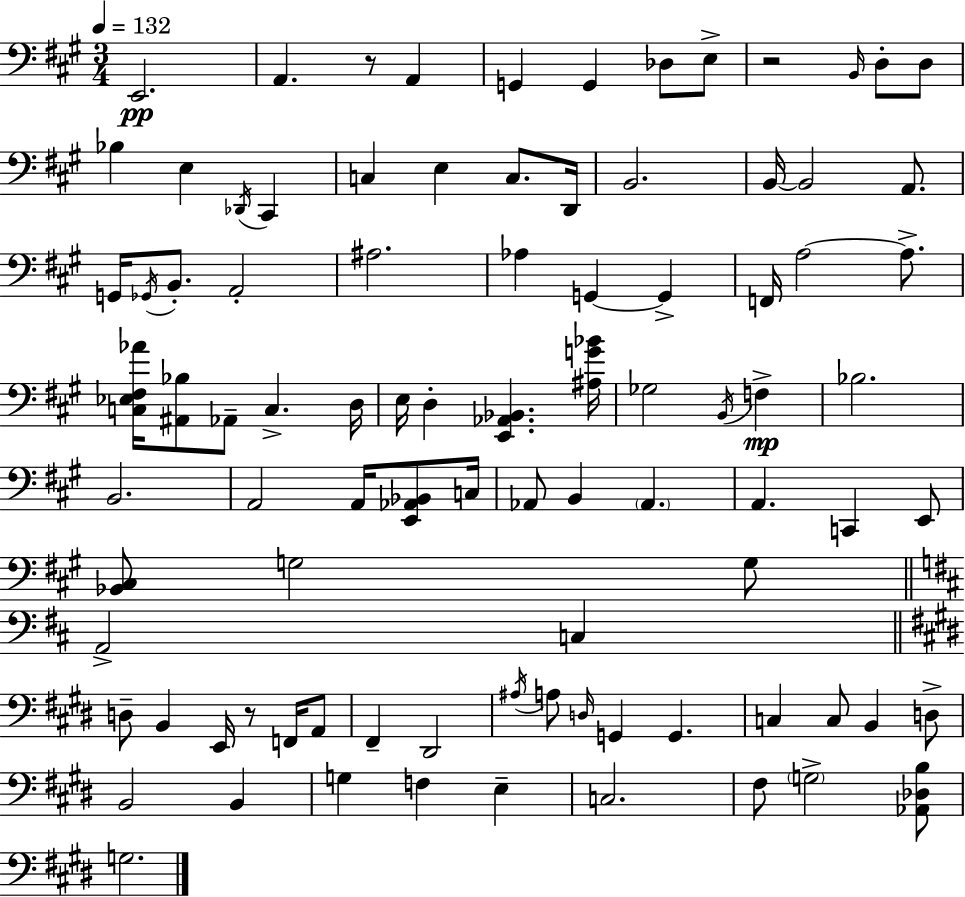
E2/h. A2/q. R/e A2/q G2/q G2/q Db3/e E3/e R/h {B2/s} D3/e D3/e Bb3/q E3/q {Db2/s} C#2/q C3/q E3/q C3/e. D2/s B2/h. B2/s B2/h A2/e. G2/s {Gb2/s} B2/e. A2/h A#3/h. Ab3/q G2/q G2/q F2/s A3/h A3/e. [C3,Eb3,F#3,Ab4]/s [A#2,Bb3]/e Ab2/e C3/q. D3/s E3/s D3/q [E2,Ab2,Bb2]/q. [A#3,G4,Bb4]/s Gb3/h {B2/s} F3/q Bb3/h. B2/h. A2/h A2/s [E2,Ab2,Bb2]/e C3/s Ab2/e B2/q Ab2/q. A2/q. C2/q E2/e [Bb2,C#3]/e G3/h G3/e A2/h C3/q D3/e B2/q E2/s R/e F2/s A2/e F#2/q D#2/h {A#3/s} A3/e {D3/s} G2/q G2/q. C3/q C3/e B2/q D3/e B2/h B2/q G3/q F3/q E3/q C3/h. F#3/e G3/h [Ab2,Db3,B3]/e G3/h.